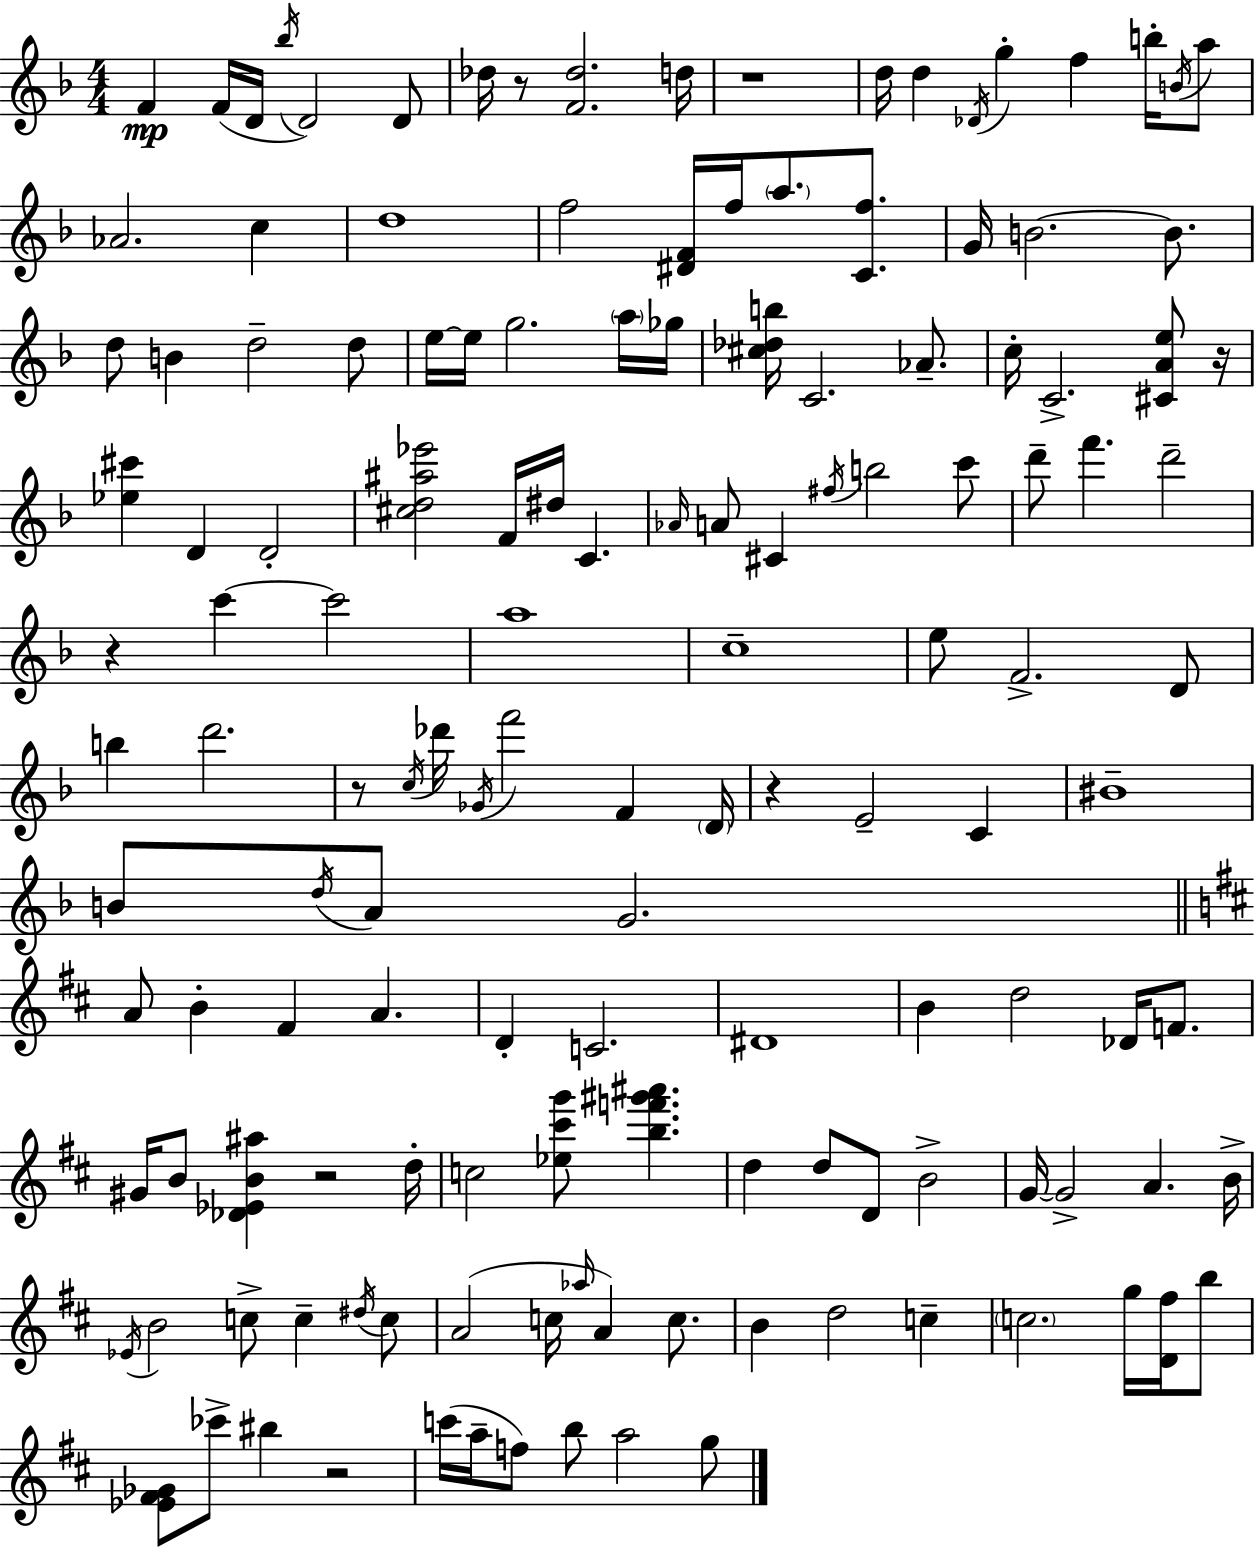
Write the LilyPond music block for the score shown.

{
  \clef treble
  \numericTimeSignature
  \time 4/4
  \key f \major
  f'4\mp f'16( d'16 \acciaccatura { bes''16 } d'2) d'8 | des''16 r8 <f' des''>2. d''16 | r1 | d''16 d''4 \acciaccatura { des'16 } g''4-. f''4 b''16-. \acciaccatura { b'16 } a''8 | \break aes'2. c''4 | d''1 | f''2 <dis' f'>16 f''16 \parenthesize a''8. <c' f''>8. | g'16 b'2.~ b'8. | \break d''8 b'4 d''2-- d''8 | e''16~ e''16 g''2. \parenthesize a''16 ges''16 | <cis'' des'' b''>16 c'2. aes'8.-- | c''16-. c'2.-> <cis' a' e''>8 r16 | \break <ees'' cis'''>4 d'4 d'2-. | <cis'' d'' ais'' ees'''>2 f'16 dis''16 c'4. | \grace { aes'16 } a'8 cis'4 \acciaccatura { fis''16 } b''2 c'''8 | d'''8-- f'''4. d'''2-- | \break r4 c'''4~ c'''2 | a''1 | c''1-- | e''8 f'2.-> d'8 | \break b''4 d'''2. | r8 \acciaccatura { c''16 } des'''16 \acciaccatura { ges'16 } f'''2 f'4 \parenthesize d'16 | r4 e'2-- c'4 | bis'1-- | \break b'8 \acciaccatura { d''16 } a'8 g'2. | \bar "||" \break \key d \major a'8 b'4-. fis'4 a'4. | d'4-. c'2. | dis'1 | b'4 d''2 des'16 f'8. | \break gis'16 b'8 <des' ees' b' ais''>4 r2 d''16-. | c''2 <ees'' cis''' g'''>8 <b'' f''' gis''' ais'''>4. | d''4 d''8 d'8 b'2-> | g'16~ g'2-> a'4. b'16-> | \break \acciaccatura { ees'16 } b'2 c''8-> c''4-- \acciaccatura { dis''16 } c''8 | a'2( c''16 \grace { aes''16 } a'4) c''8. | b'4 d''2 c''4-- | \parenthesize c''2. g''16 <d' fis''>16 b''8 | \break <ees' fis' ges'>8 ces'''8-> bis''4 r2 | c'''16( a''16-- f''8) b''8 a''2 g''8 | \bar "|."
}